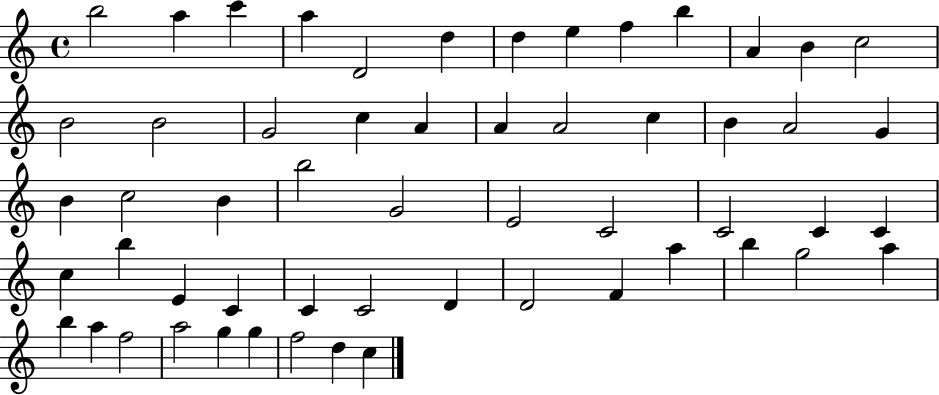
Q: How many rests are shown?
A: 0